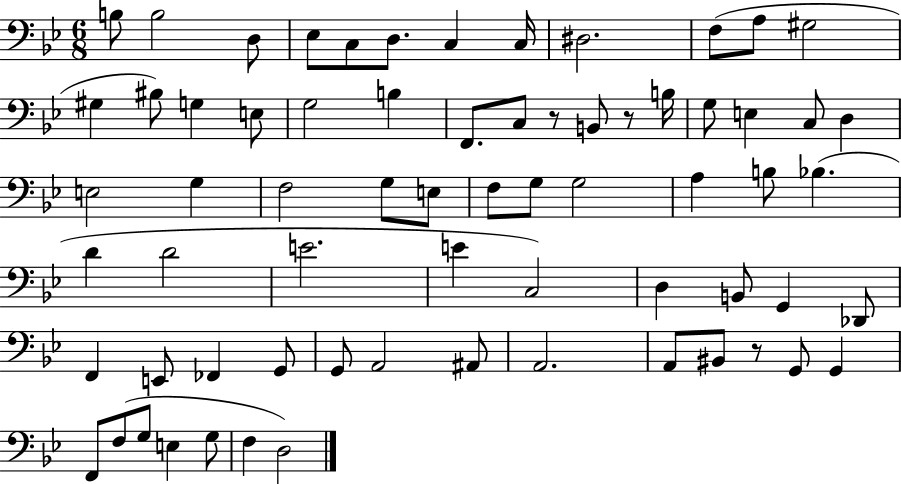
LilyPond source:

{
  \clef bass
  \numericTimeSignature
  \time 6/8
  \key bes \major
  b8 b2 d8 | ees8 c8 d8. c4 c16 | dis2. | f8( a8 gis2 | \break gis4 bis8) g4 e8 | g2 b4 | f,8. c8 r8 b,8 r8 b16 | g8 e4 c8 d4 | \break e2 g4 | f2 g8 e8 | f8 g8 g2 | a4 b8 bes4.( | \break d'4 d'2 | e'2. | e'4 c2) | d4 b,8 g,4 des,8 | \break f,4 e,8 fes,4 g,8 | g,8 a,2 ais,8 | a,2. | a,8 bis,8 r8 g,8 g,4 | \break f,8 f8( g8 e4 g8 | f4 d2) | \bar "|."
}